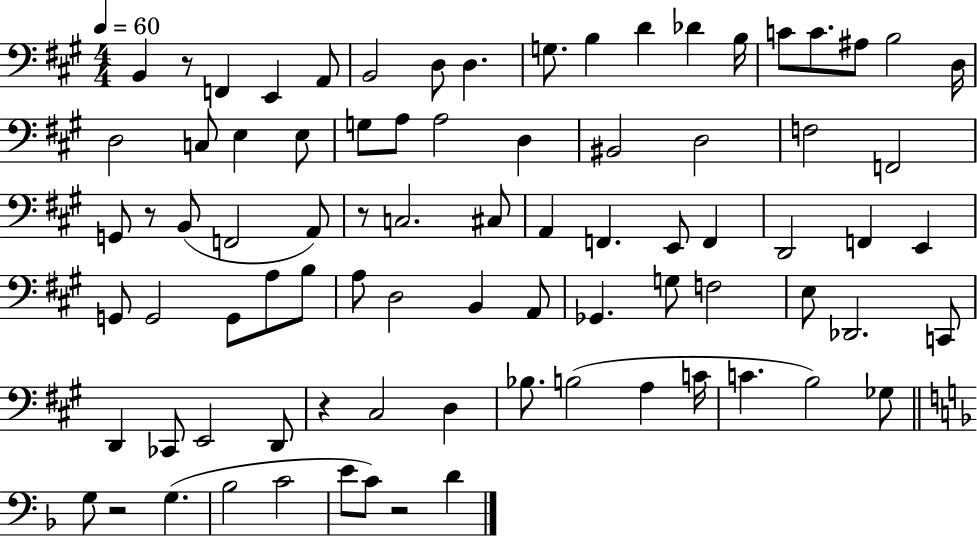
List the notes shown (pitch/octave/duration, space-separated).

B2/q R/e F2/q E2/q A2/e B2/h D3/e D3/q. G3/e. B3/q D4/q Db4/q B3/s C4/e C4/e. A#3/e B3/h D3/s D3/h C3/e E3/q E3/e G3/e A3/e A3/h D3/q B#2/h D3/h F3/h F2/h G2/e R/e B2/e F2/h A2/e R/e C3/h. C#3/e A2/q F2/q. E2/e F2/q D2/h F2/q E2/q G2/e G2/h G2/e A3/e B3/e A3/e D3/h B2/q A2/e Gb2/q. G3/e F3/h E3/e Db2/h. C2/e D2/q Cb2/e E2/h D2/e R/q C#3/h D3/q Bb3/e. B3/h A3/q C4/s C4/q. B3/h Gb3/e G3/e R/h G3/q. Bb3/h C4/h E4/e C4/e R/h D4/q